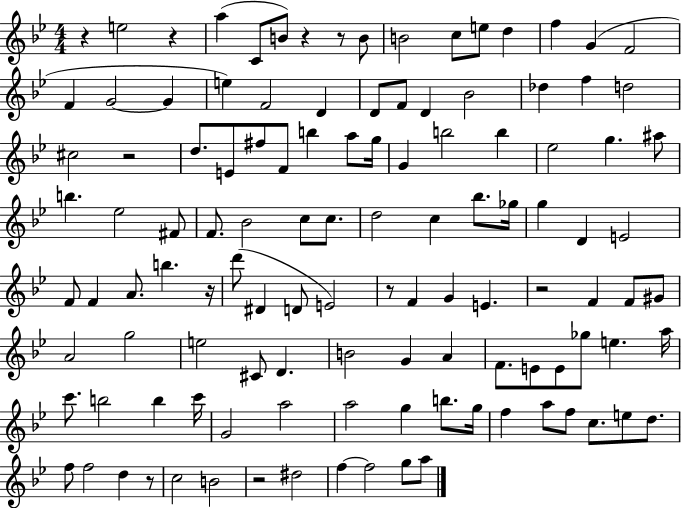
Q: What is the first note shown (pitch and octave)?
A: E5